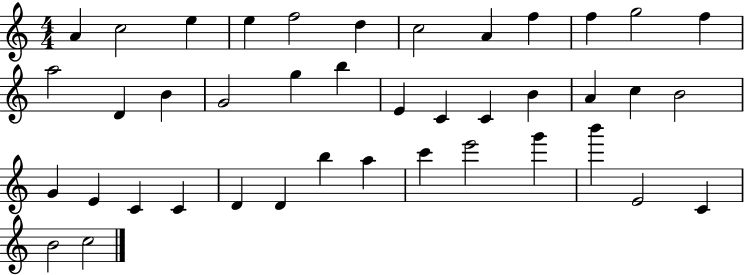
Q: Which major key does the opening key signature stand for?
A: C major